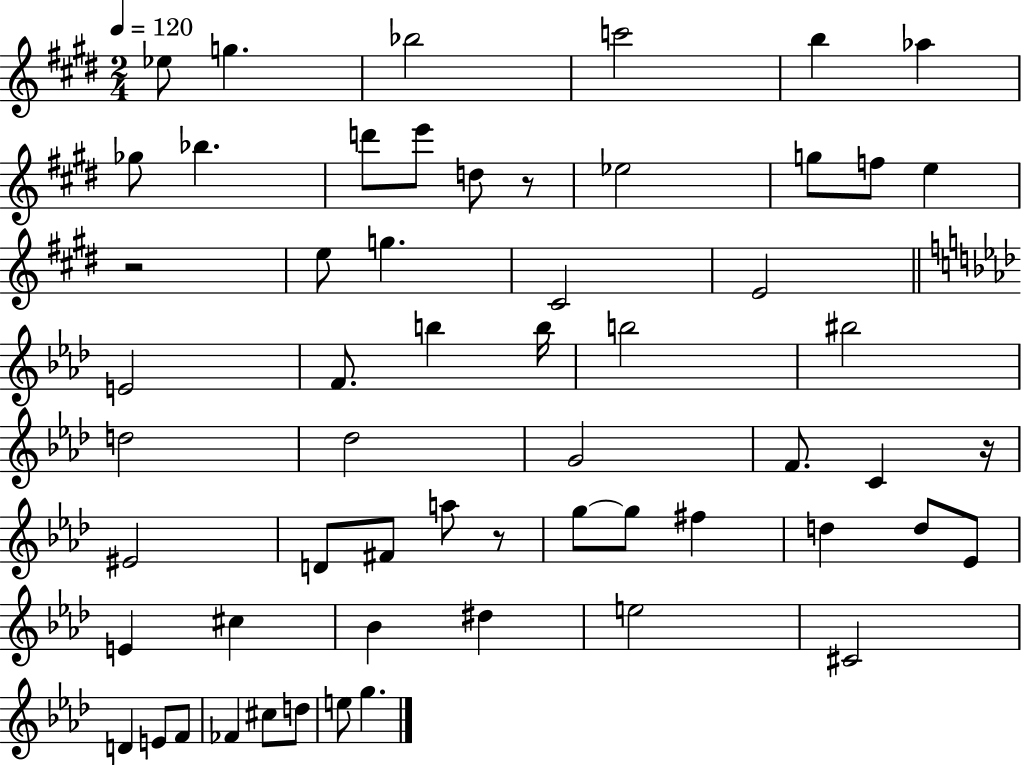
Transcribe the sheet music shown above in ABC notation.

X:1
T:
M:2/4
L:1/8
Q:1/4=120
K:E
_e =g3 | _b4 | =c'4 | b2 _a2 |
_g _b3 | =d' e' =d z | _e4 | =g =f e2 |
z4 | e =g3 | C4 | E4 ||
K:Ab
=E4 | F3/2 =b2 =b/2 | =b4 | ^b4 |
=d4 | d4 | G4 | F3/2 C2 z/2 |
^E4 | =D ^F =a z | g- g ^f2 | =d2 =d E |
=E2 ^c2 | B2 ^d2 | =e4 | ^C4 |
=D2 =E F | _F2 ^c =d | =e g3 |]